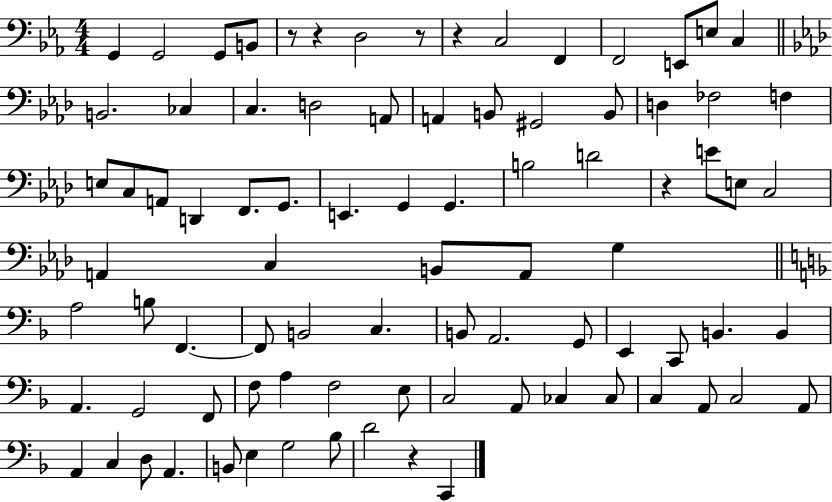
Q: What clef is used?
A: bass